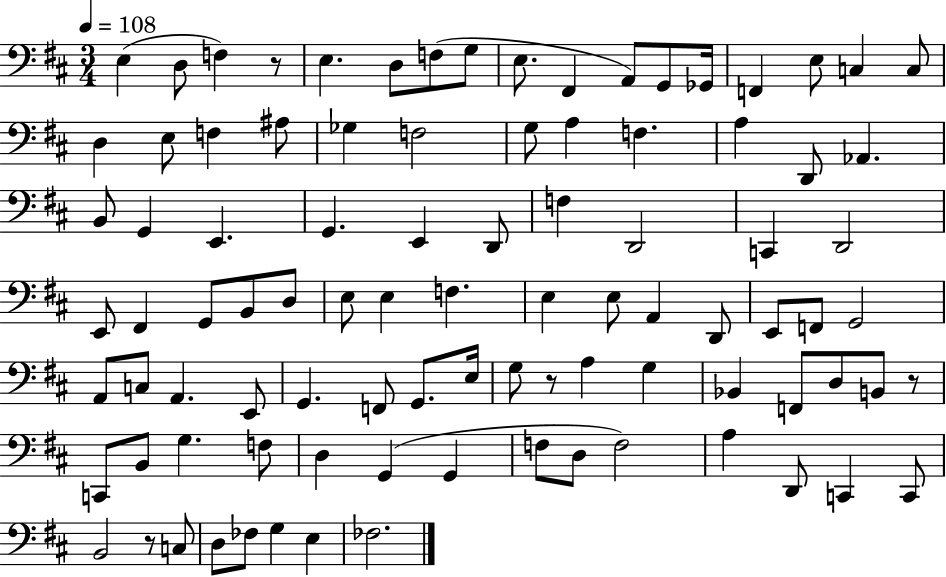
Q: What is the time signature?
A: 3/4